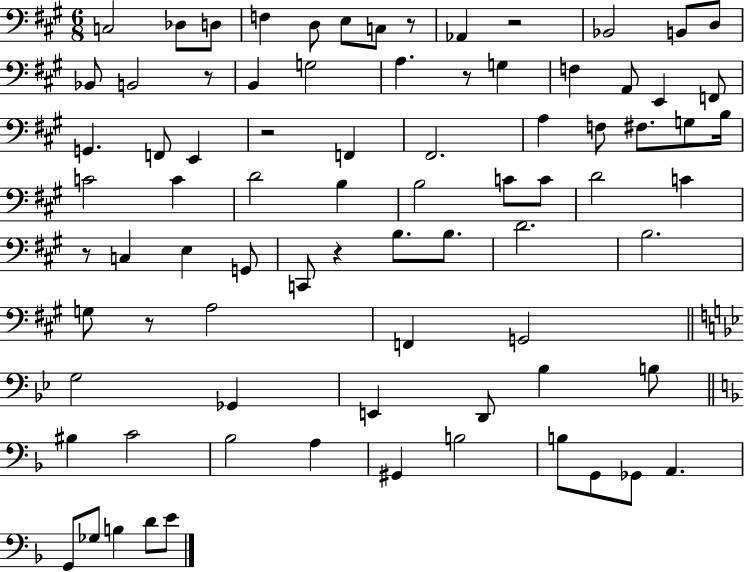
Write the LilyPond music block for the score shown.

{
  \clef bass
  \numericTimeSignature
  \time 6/8
  \key a \major
  c2 des8 d8 | f4 d8 e8 c8 r8 | aes,4 r2 | bes,2 b,8 d8 | \break bes,8 b,2 r8 | b,4 g2 | a4. r8 g4 | f4 a,8 e,4 f,8 | \break g,4. f,8 e,4 | r2 f,4 | fis,2. | a4 f8 fis8. g8 b16 | \break c'2 c'4 | d'2 b4 | b2 c'8 c'8 | d'2 c'4 | \break r8 c4 e4 g,8 | c,8 r4 b8. b8. | d'2. | b2. | \break g8 r8 a2 | f,4 g,2 | \bar "||" \break \key g \minor g2 ges,4 | e,4 d,8 bes4 b8 | \bar "||" \break \key f \major bis4 c'2 | bes2 a4 | gis,4 b2 | b8 g,8 ges,8 a,4. | \break g,8 ges8 b4 d'8 e'8 | \bar "|."
}